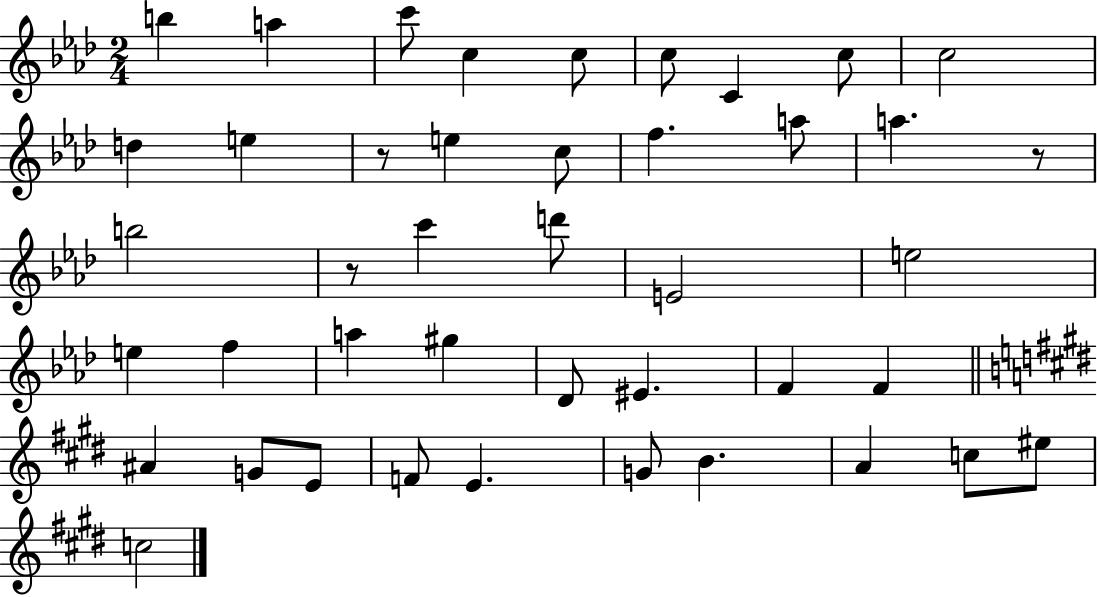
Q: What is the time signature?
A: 2/4